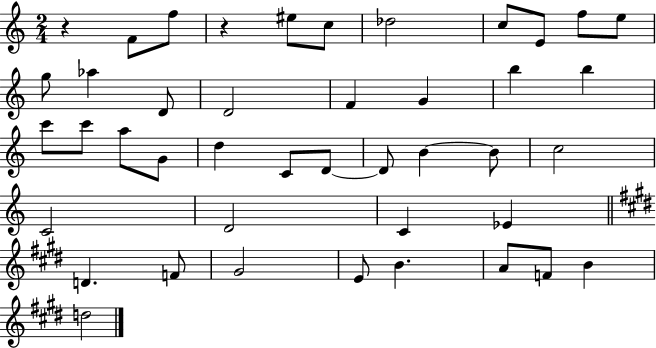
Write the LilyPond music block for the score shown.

{
  \clef treble
  \numericTimeSignature
  \time 2/4
  \key c \major
  r4 f'8 f''8 | r4 eis''8 c''8 | des''2 | c''8 e'8 f''8 e''8 | \break g''8 aes''4 d'8 | d'2 | f'4 g'4 | b''4 b''4 | \break c'''8 c'''8 a''8 g'8 | d''4 c'8 d'8~ | d'8 b'4~ b'8 | c''2 | \break c'2 | d'2 | c'4 ees'4 | \bar "||" \break \key e \major d'4. f'8 | gis'2 | e'8 b'4. | a'8 f'8 b'4 | \break d''2 | \bar "|."
}